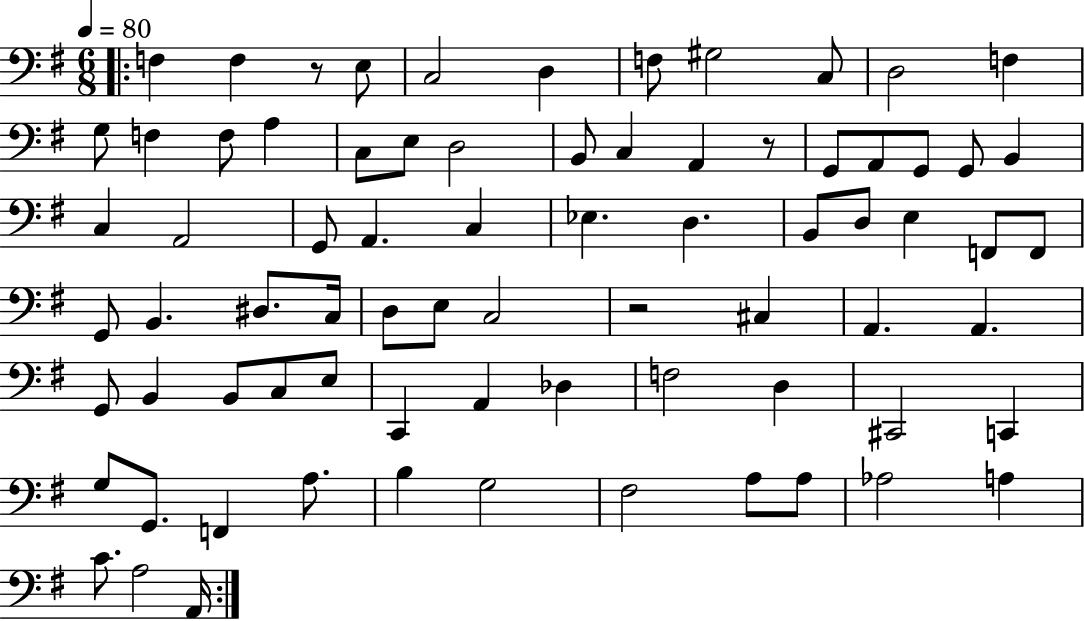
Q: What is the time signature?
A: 6/8